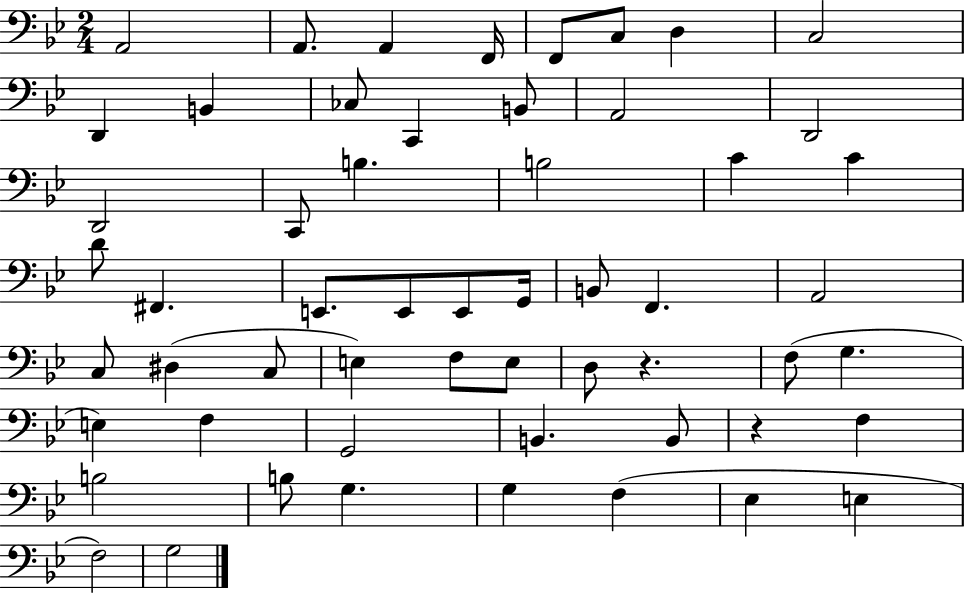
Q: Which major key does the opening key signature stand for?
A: Bb major